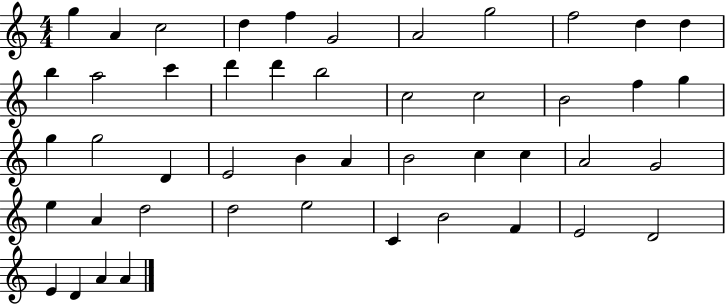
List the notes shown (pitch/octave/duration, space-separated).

G5/q A4/q C5/h D5/q F5/q G4/h A4/h G5/h F5/h D5/q D5/q B5/q A5/h C6/q D6/q D6/q B5/h C5/h C5/h B4/h F5/q G5/q G5/q G5/h D4/q E4/h B4/q A4/q B4/h C5/q C5/q A4/h G4/h E5/q A4/q D5/h D5/h E5/h C4/q B4/h F4/q E4/h D4/h E4/q D4/q A4/q A4/q